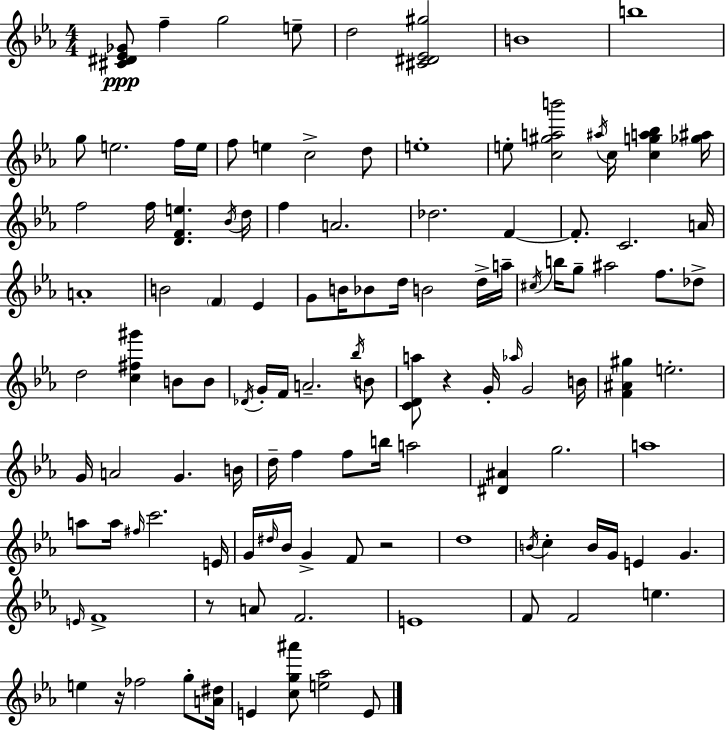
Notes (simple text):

[C#4,D#4,Eb4,Gb4]/e F5/q G5/h E5/e D5/h [C#4,D#4,Eb4,G#5]/h B4/w B5/w G5/e E5/h. F5/s E5/s F5/e E5/q C5/h D5/e E5/w E5/e [C5,G#5,A5,B6]/h {A#5/s} C5/s [C5,G5,A5,Bb5]/q [Gb5,A#5]/s F5/h F5/s [D4,F4,E5]/q. {Bb4/s} D5/s F5/q A4/h. Db5/h. F4/q F4/e. C4/h. A4/s A4/w B4/h F4/q Eb4/q G4/e B4/s Bb4/e D5/s B4/h D5/s A5/s {C#5/s} B5/s G5/e A#5/h F5/e. Db5/e D5/h [C5,F#5,G#6]/q B4/e B4/e {Db4/s} G4/s F4/s A4/h. {Bb5/s} B4/e [C4,D4,A5]/e R/q G4/s {Ab5/s} G4/h B4/s [F4,A#4,G#5]/q E5/h. G4/s A4/h G4/q. B4/s D5/s F5/q F5/e B5/s A5/h [D#4,A#4]/q G5/h. A5/w A5/e A5/s {F#5/s} C6/h. E4/s G4/s {D#5/s} Bb4/s G4/q F4/e R/h D5/w {B4/s} C5/q B4/s G4/s E4/q G4/q. {E4/s} F4/w R/e A4/e F4/h. E4/w F4/e F4/h E5/q. E5/q R/s Fb5/h G5/e [A4,D#5]/s E4/q [C5,G5,A#6]/e [E5,Ab5]/h E4/e